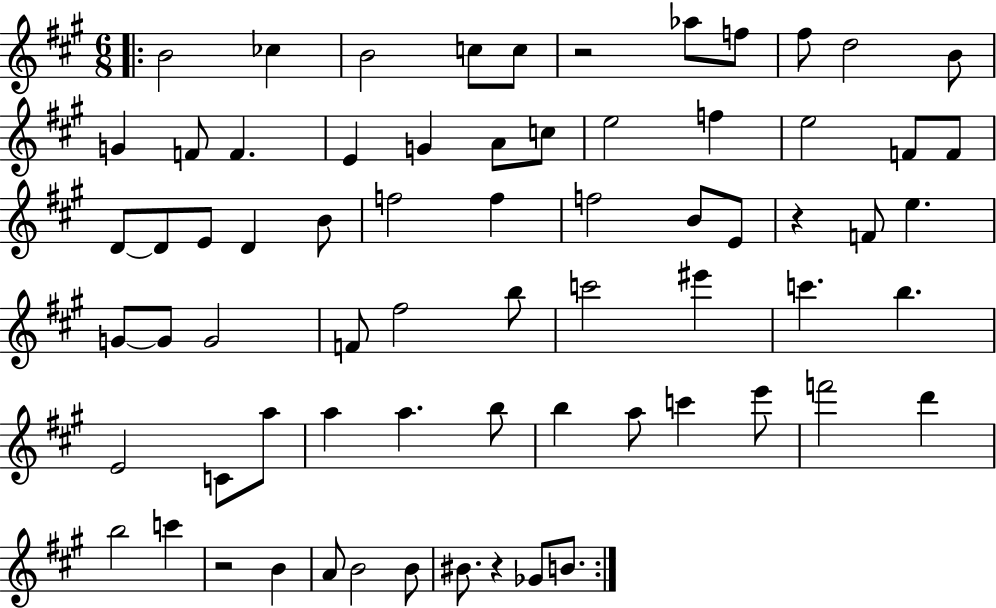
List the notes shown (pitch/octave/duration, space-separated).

B4/h Cb5/q B4/h C5/e C5/e R/h Ab5/e F5/e F#5/e D5/h B4/e G4/q F4/e F4/q. E4/q G4/q A4/e C5/e E5/h F5/q E5/h F4/e F4/e D4/e D4/e E4/e D4/q B4/e F5/h F5/q F5/h B4/e E4/e R/q F4/e E5/q. G4/e G4/e G4/h F4/e F#5/h B5/e C6/h E#6/q C6/q. B5/q. E4/h C4/e A5/e A5/q A5/q. B5/e B5/q A5/e C6/q E6/e F6/h D6/q B5/h C6/q R/h B4/q A4/e B4/h B4/e B#4/e. R/q Gb4/e B4/e.